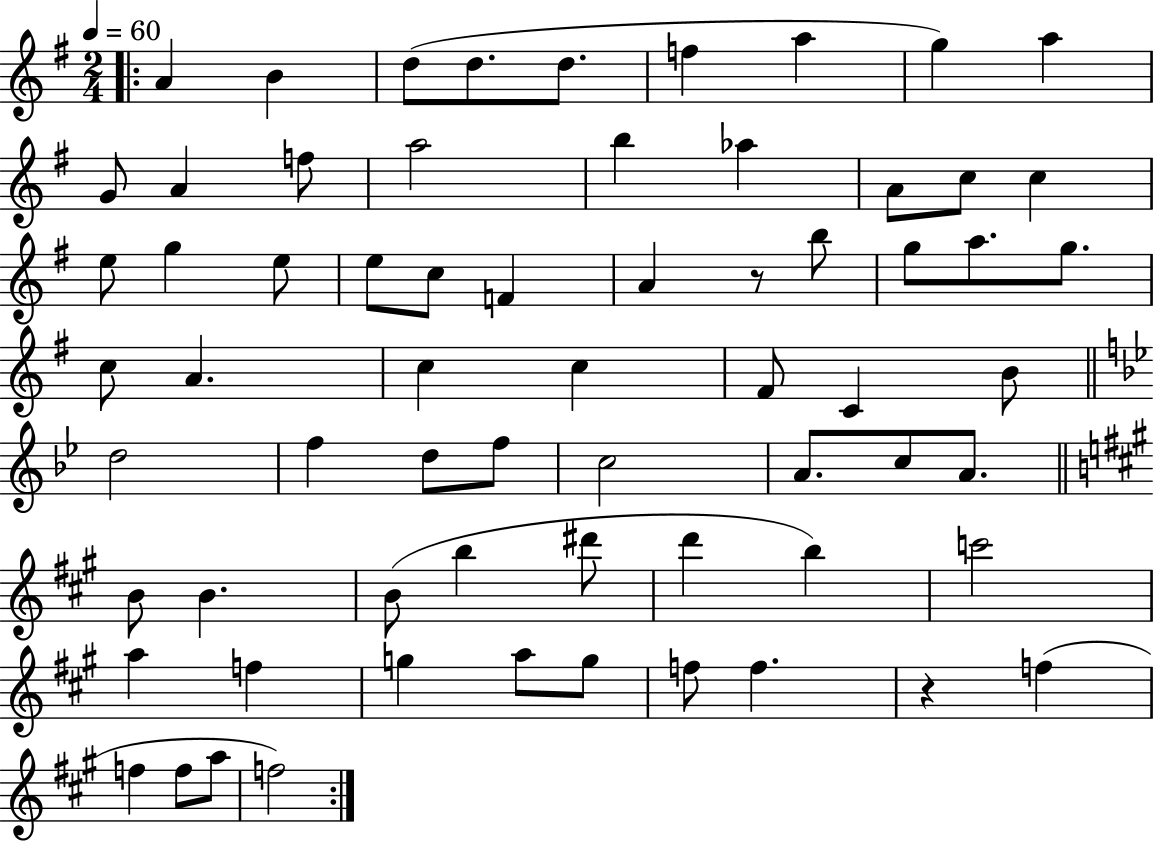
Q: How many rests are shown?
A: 2